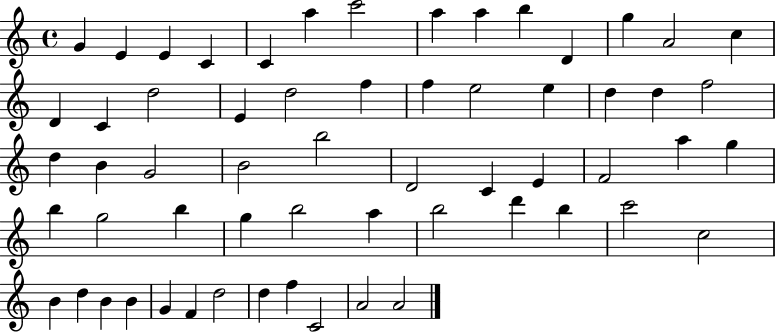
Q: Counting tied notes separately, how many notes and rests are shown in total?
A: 60